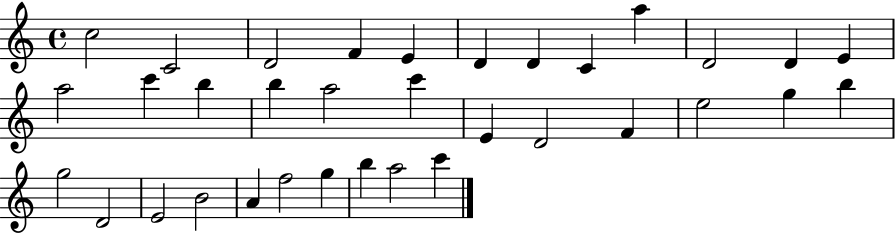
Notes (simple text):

C5/h C4/h D4/h F4/q E4/q D4/q D4/q C4/q A5/q D4/h D4/q E4/q A5/h C6/q B5/q B5/q A5/h C6/q E4/q D4/h F4/q E5/h G5/q B5/q G5/h D4/h E4/h B4/h A4/q F5/h G5/q B5/q A5/h C6/q